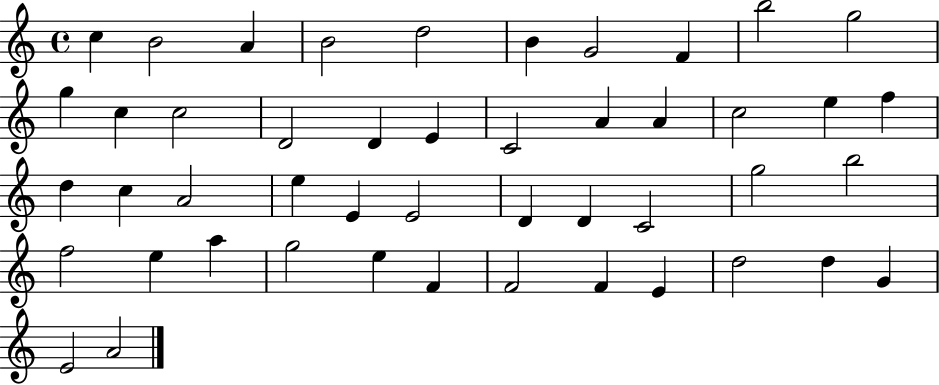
C5/q B4/h A4/q B4/h D5/h B4/q G4/h F4/q B5/h G5/h G5/q C5/q C5/h D4/h D4/q E4/q C4/h A4/q A4/q C5/h E5/q F5/q D5/q C5/q A4/h E5/q E4/q E4/h D4/q D4/q C4/h G5/h B5/h F5/h E5/q A5/q G5/h E5/q F4/q F4/h F4/q E4/q D5/h D5/q G4/q E4/h A4/h